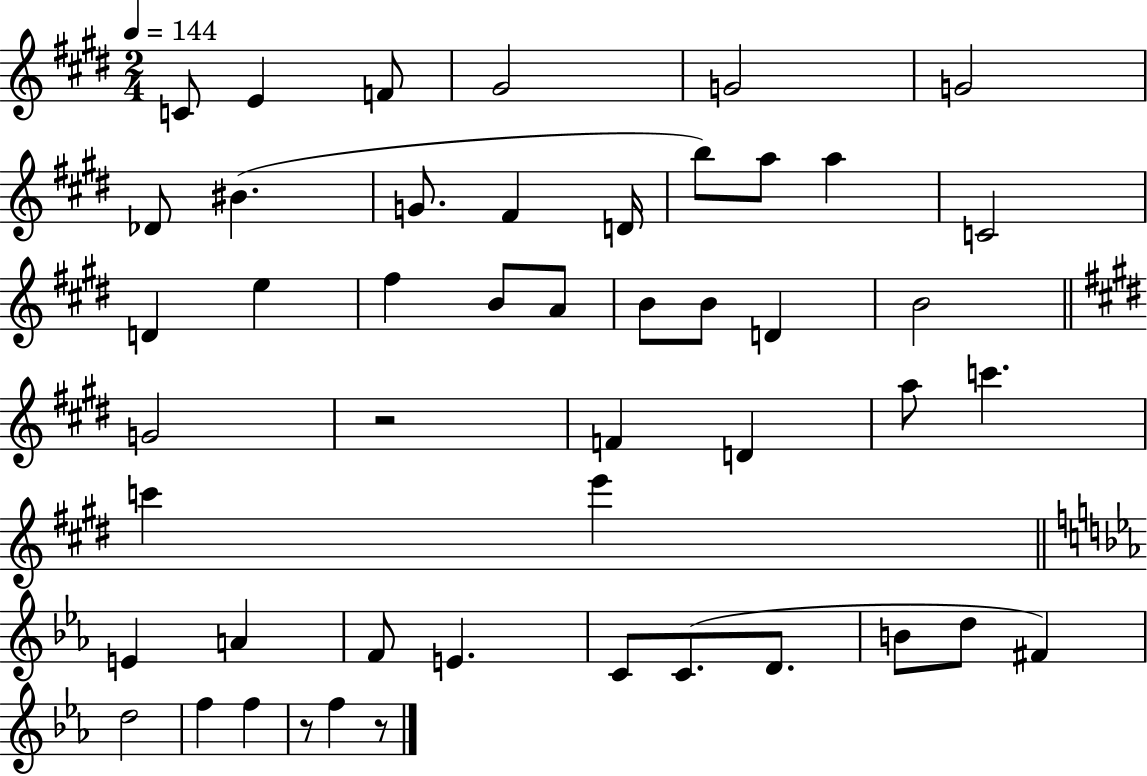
C4/e E4/q F4/e G#4/h G4/h G4/h Db4/e B#4/q. G4/e. F#4/q D4/s B5/e A5/e A5/q C4/h D4/q E5/q F#5/q B4/e A4/e B4/e B4/e D4/q B4/h G4/h R/h F4/q D4/q A5/e C6/q. C6/q E6/q E4/q A4/q F4/e E4/q. C4/e C4/e. D4/e. B4/e D5/e F#4/q D5/h F5/q F5/q R/e F5/q R/e